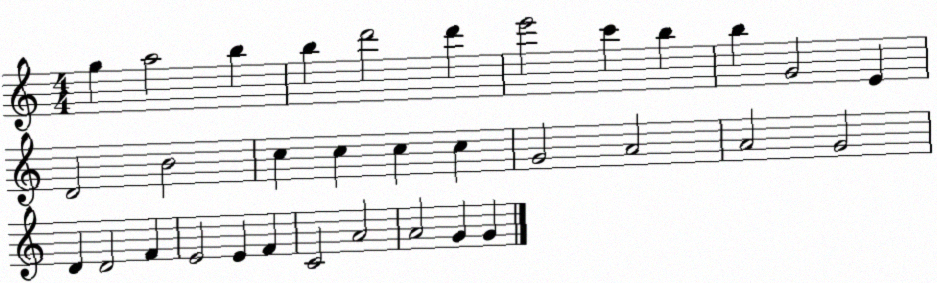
X:1
T:
M:4/4
L:1/8
K:C
g2 a4 b2 | b2 d'4 d'2 | e'4 c'2 b2 | b2 G4 E2 |
D4 B4 | c2 c2 c2 c2 | G4 A4 | A4 G4 |
D2 D4 F2 | E4 E2 F2 | C4 A4 | A4 G2 G2 |]